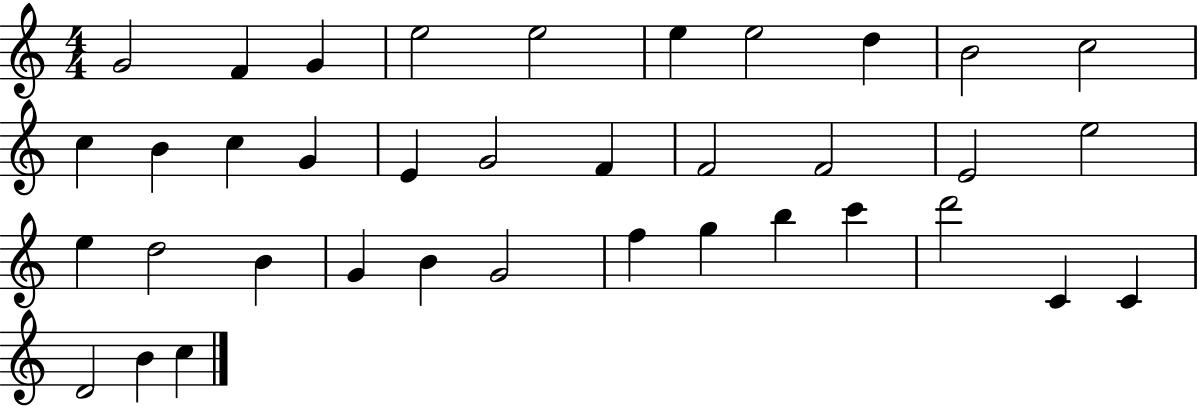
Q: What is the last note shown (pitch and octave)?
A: C5